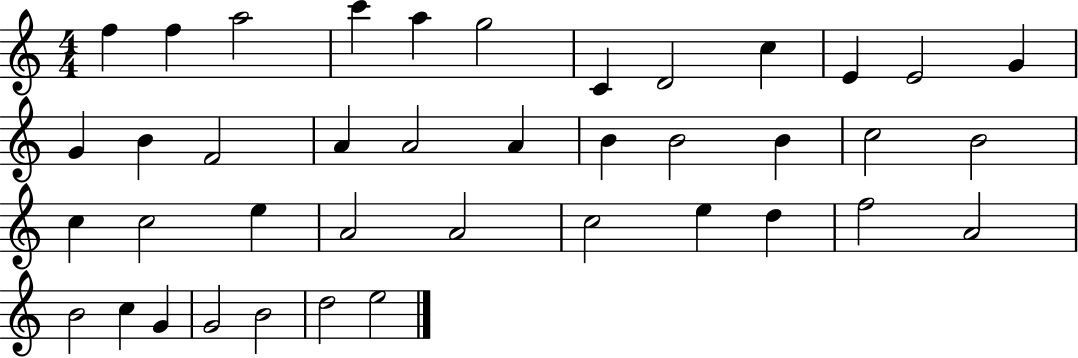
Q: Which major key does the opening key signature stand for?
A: C major